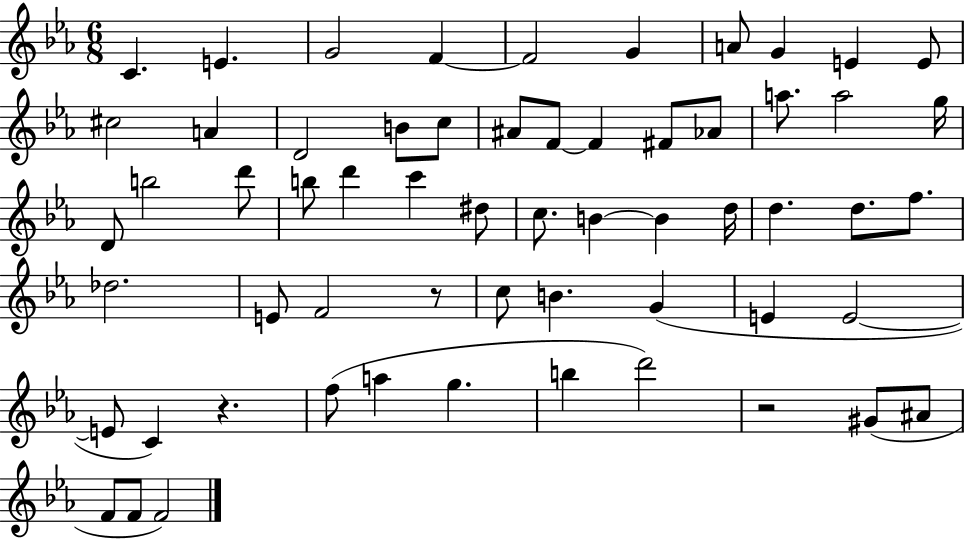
X:1
T:
M:6/8
L:1/8
K:Eb
C3 =E3 | G4 F2- | F4 G2 | =A G2 =E2 =E |
^c4 =A2 | D4 =B c | ^A F- F2 ^F _A | =a3/2 =a4 g/2 |
D =b4 d' | =b d'2 c'2 ^d | c3/2 =B2- =B2 d/2 | d3 d3/2 f3/2 |
_d6 | =E F4 z | c =B3 (G2 | =E2 =E4- |
=E C2) z3 | (f =a2 g3 | =b2 d'4) | z4 (^G ^A |
F F F4) |]